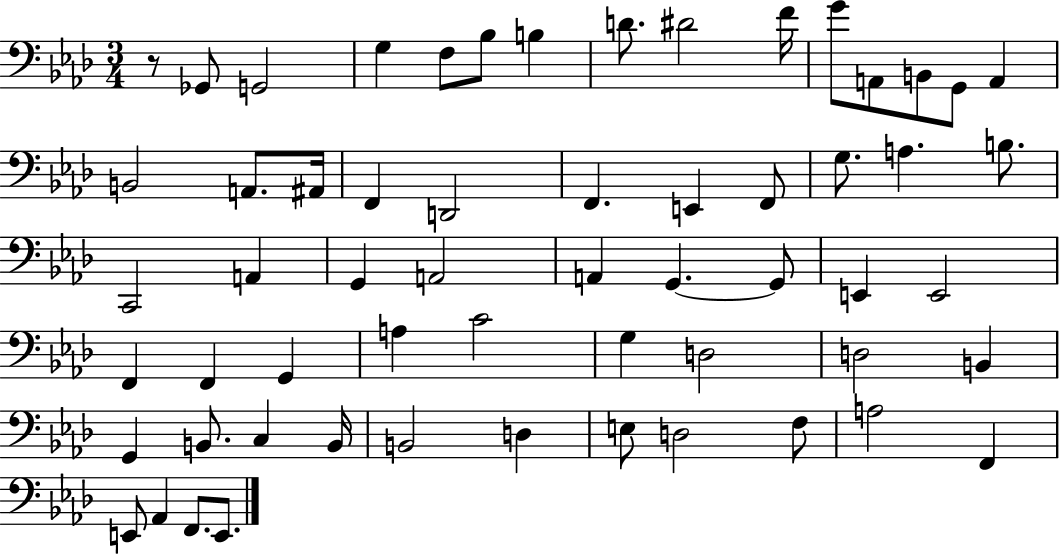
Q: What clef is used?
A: bass